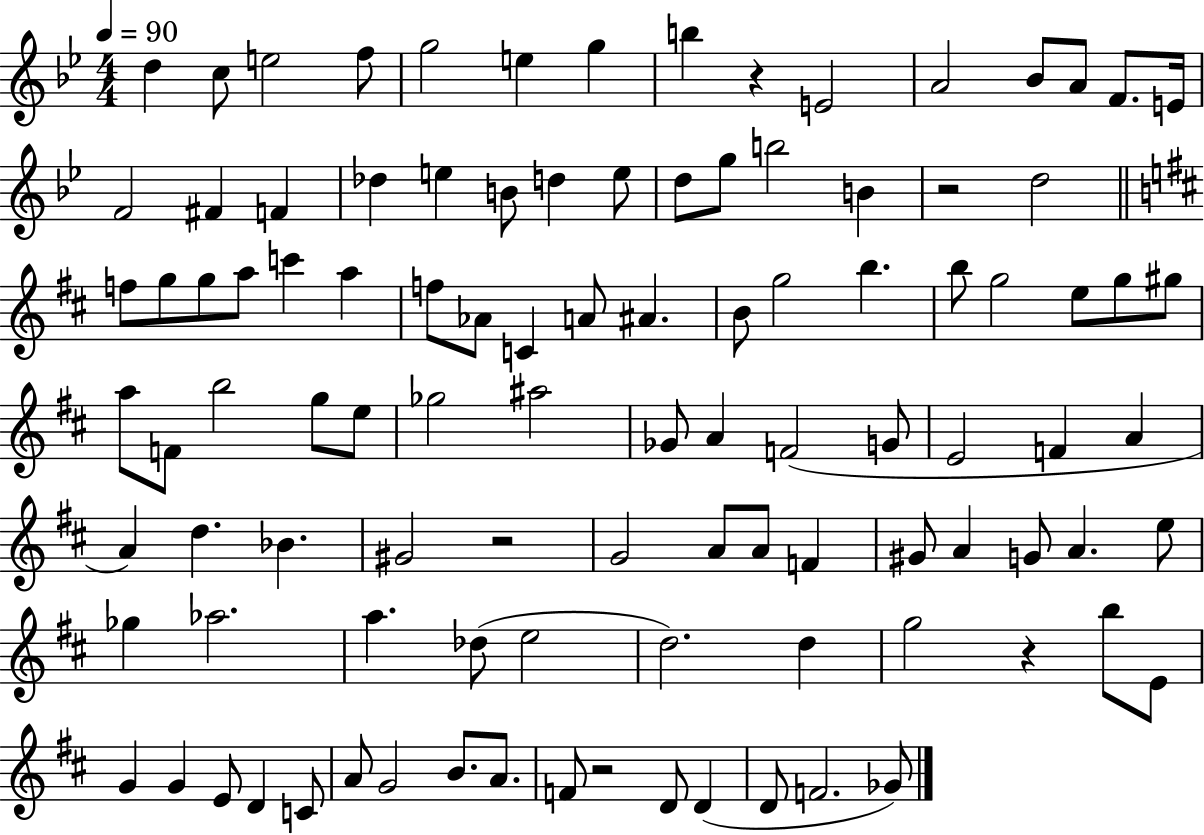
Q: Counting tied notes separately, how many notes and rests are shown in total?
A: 103